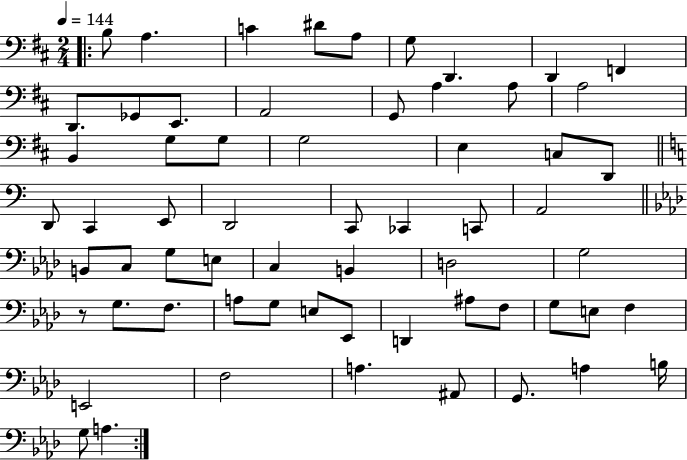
X:1
T:
M:2/4
L:1/8
Q:1/4=144
K:D clef=bass
|: B, A,3 | =C2 ^D A, | G, D,,3 | D,,2 =F,,2 |
D,,3/2 _G,, E,,3/2 | A,,4 | G,, A,2 A, | A,4 |
B,,2 G, G, | G,4 | E,2 =C, D,, ||
K:Am clef=bass
D,, C,,2 E,, | D,,4 | C,, _C,,2 =C,, | A,,4 ||
K:Ab clef=bass
=B,, C, G, =E, | C,2 =B,,2 | =D,4 | G,4 |
z G,3/2 F,3/2 | =A, G, =E, _E,, | =D,,2 ^A, F, | G, =E, F,2 |
=E,,4 | F,4 | =A,3 ^A,, | G,,3/2 =A,2 =B,/2 |
G, =A,3 :|